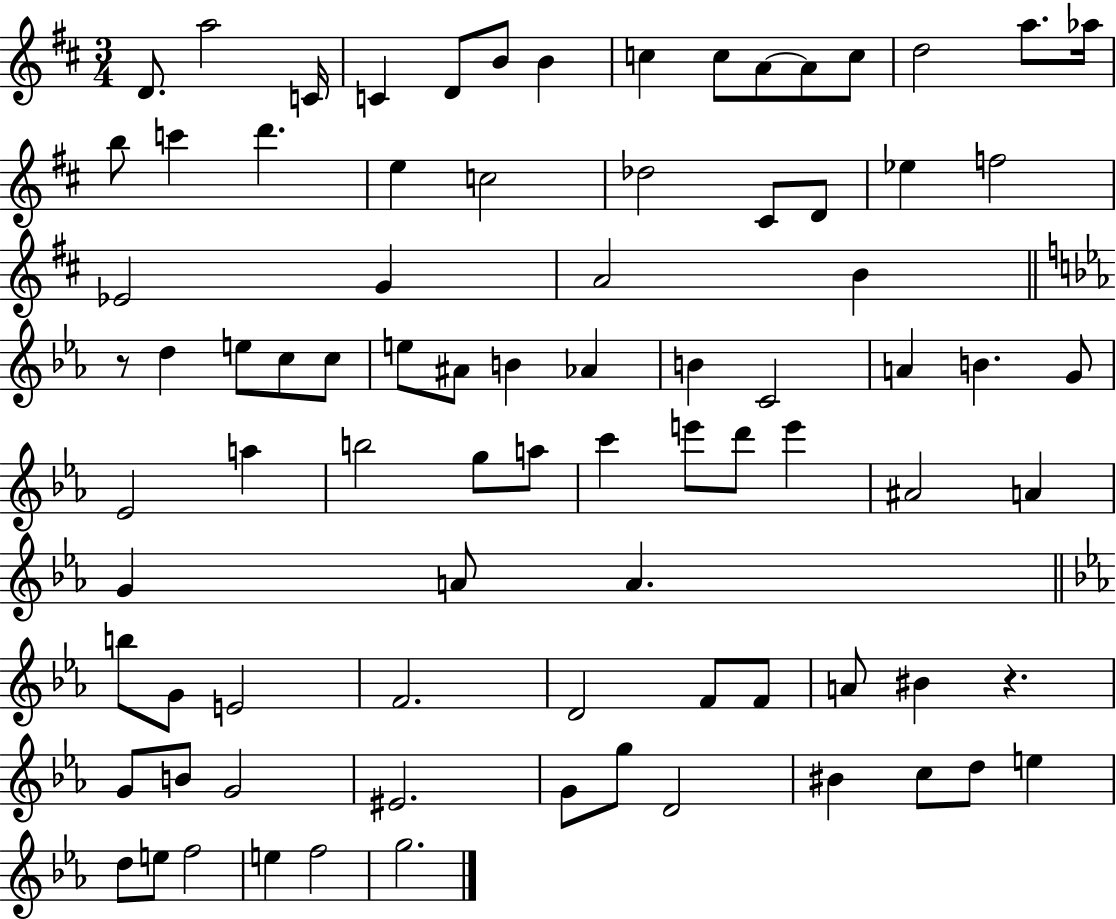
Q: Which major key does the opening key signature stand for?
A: D major